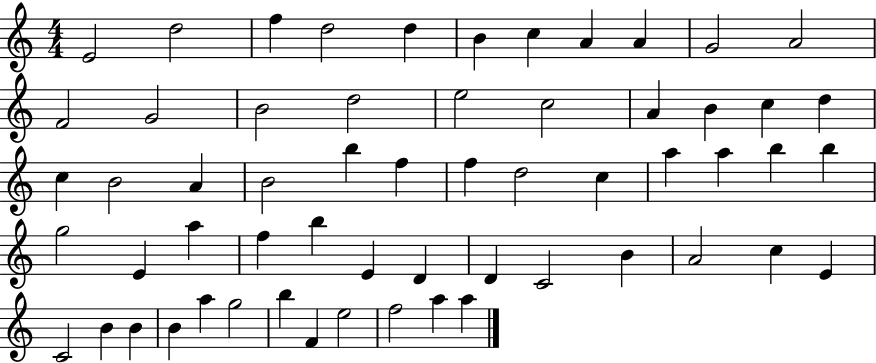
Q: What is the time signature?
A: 4/4